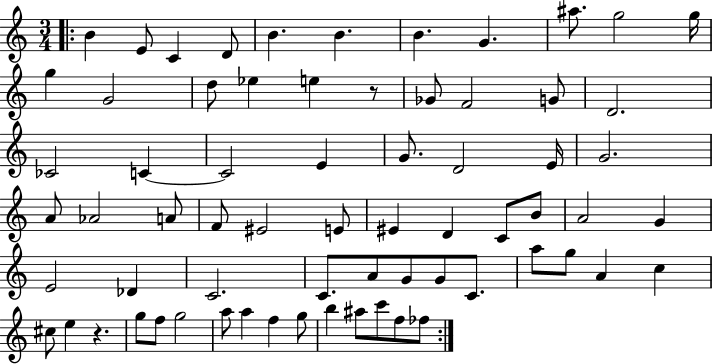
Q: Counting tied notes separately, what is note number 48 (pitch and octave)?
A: C4